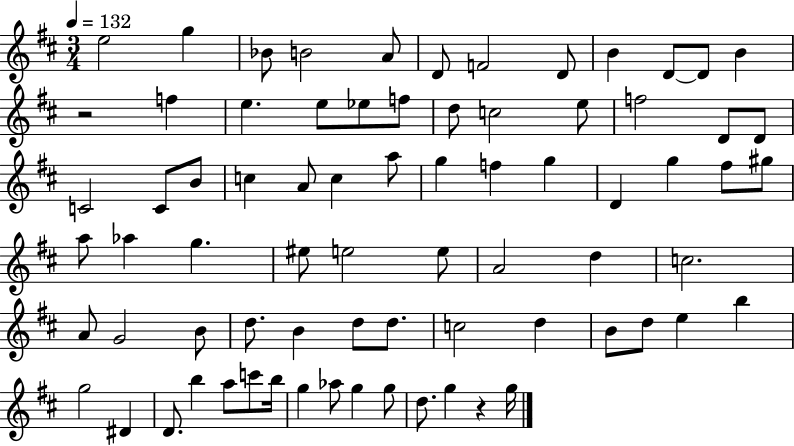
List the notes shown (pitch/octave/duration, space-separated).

E5/h G5/q Bb4/e B4/h A4/e D4/e F4/h D4/e B4/q D4/e D4/e B4/q R/h F5/q E5/q. E5/e Eb5/e F5/e D5/e C5/h E5/e F5/h D4/e D4/e C4/h C4/e B4/e C5/q A4/e C5/q A5/e G5/q F5/q G5/q D4/q G5/q F#5/e G#5/e A5/e Ab5/q G5/q. E#5/e E5/h E5/e A4/h D5/q C5/h. A4/e G4/h B4/e D5/e. B4/q D5/e D5/e. C5/h D5/q B4/e D5/e E5/q B5/q G5/h D#4/q D4/e. B5/q A5/e C6/e B5/s G5/q Ab5/e G5/q G5/e D5/e. G5/q R/q G5/s